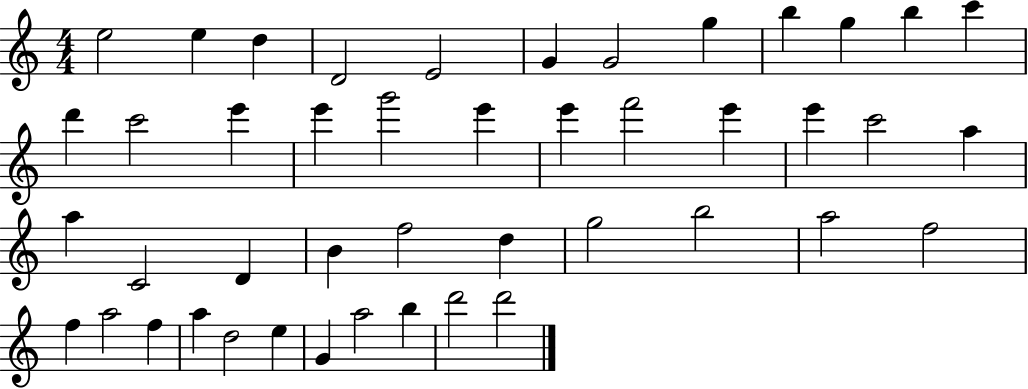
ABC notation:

X:1
T:
M:4/4
L:1/8
K:C
e4 e2 d2 | D4 E4 | G2 G4 g2 | b2 g2 b2 c'2 |
d'2 c'4 e'2 | e'2 g'4 e'2 | e'2 f'4 e'2 | e'2 c'4 a2 |
a2 C4 D2 | B2 f4 d2 | g4 b4 | a4 f4 |
f2 a4 f2 | a2 d4 e2 | G2 a4 b2 | d'4 d'4 |]